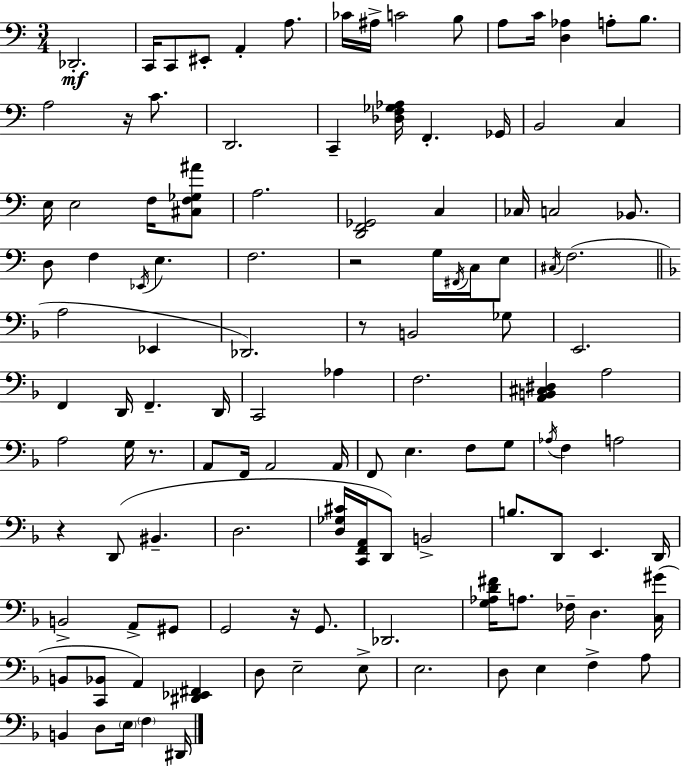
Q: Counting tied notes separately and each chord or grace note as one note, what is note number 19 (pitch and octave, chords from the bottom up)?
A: C2